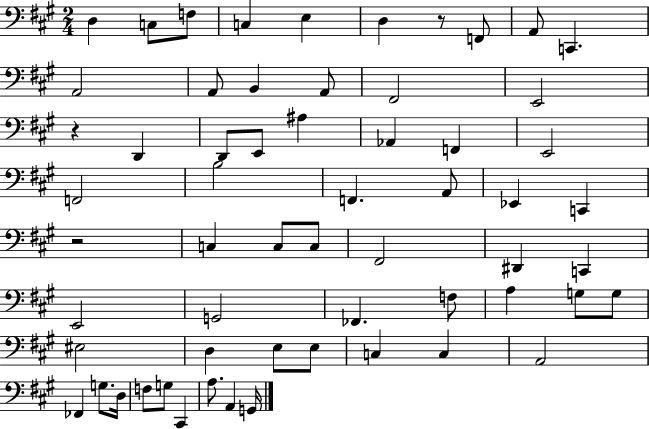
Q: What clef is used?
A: bass